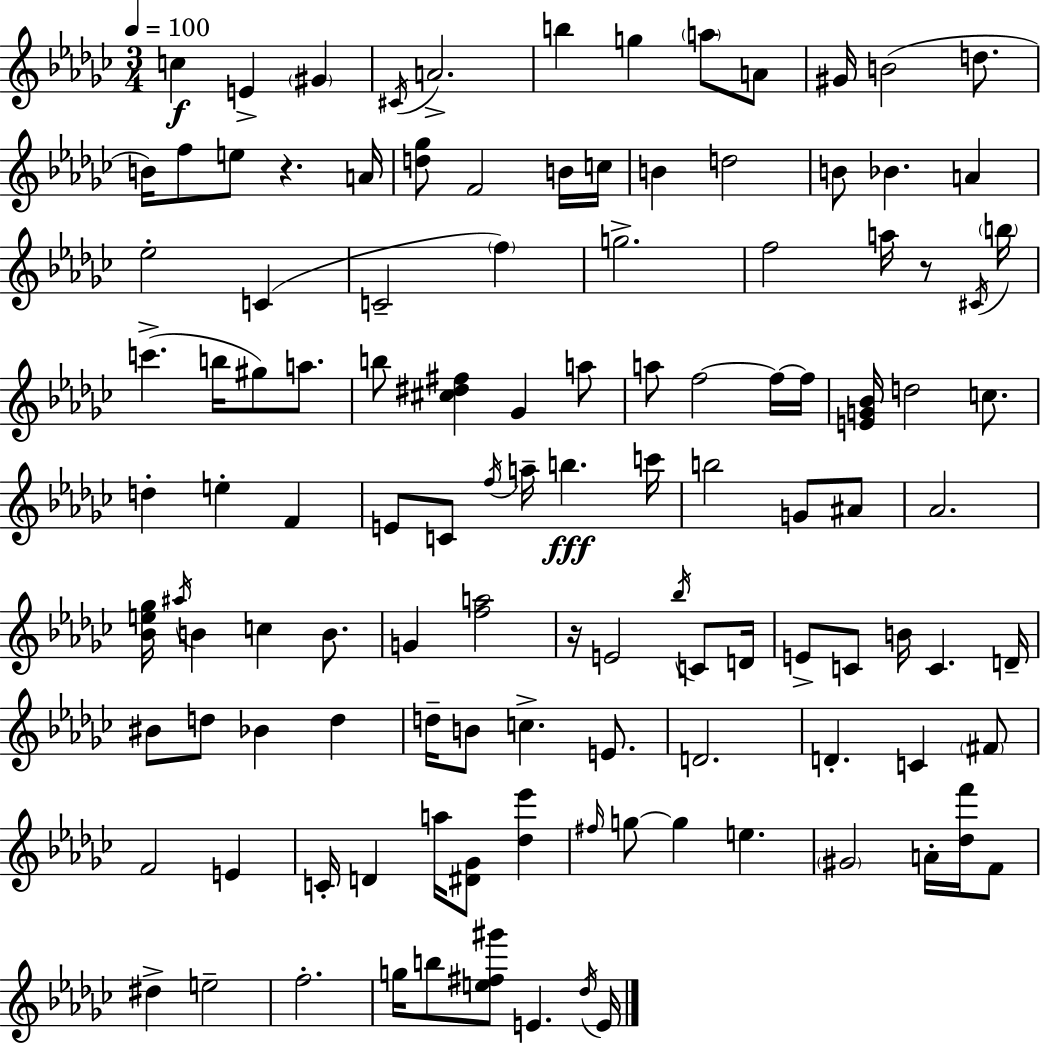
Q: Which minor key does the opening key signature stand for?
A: Eb minor